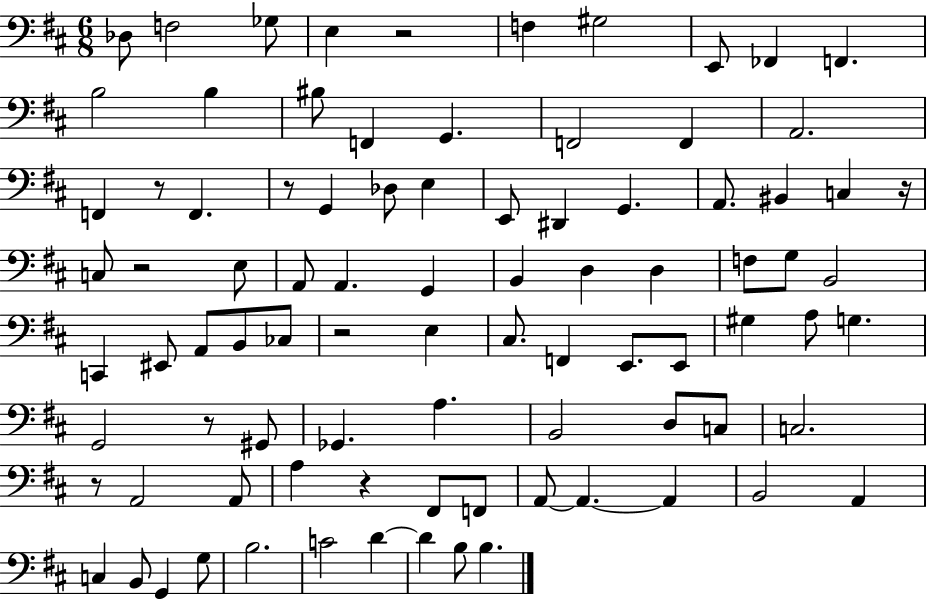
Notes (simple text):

Db3/e F3/h Gb3/e E3/q R/h F3/q G#3/h E2/e Fb2/q F2/q. B3/h B3/q B#3/e F2/q G2/q. F2/h F2/q A2/h. F2/q R/e F2/q. R/e G2/q Db3/e E3/q E2/e D#2/q G2/q. A2/e. B#2/q C3/q R/s C3/e R/h E3/e A2/e A2/q. G2/q B2/q D3/q D3/q F3/e G3/e B2/h C2/q E#2/e A2/e B2/e Cb3/e R/h E3/q C#3/e. F2/q E2/e. E2/e G#3/q A3/e G3/q. G2/h R/e G#2/e Gb2/q. A3/q. B2/h D3/e C3/e C3/h. R/e A2/h A2/e A3/q R/q F#2/e F2/e A2/e A2/q. A2/q B2/h A2/q C3/q B2/e G2/q G3/e B3/h. C4/h D4/q D4/q B3/e B3/q.